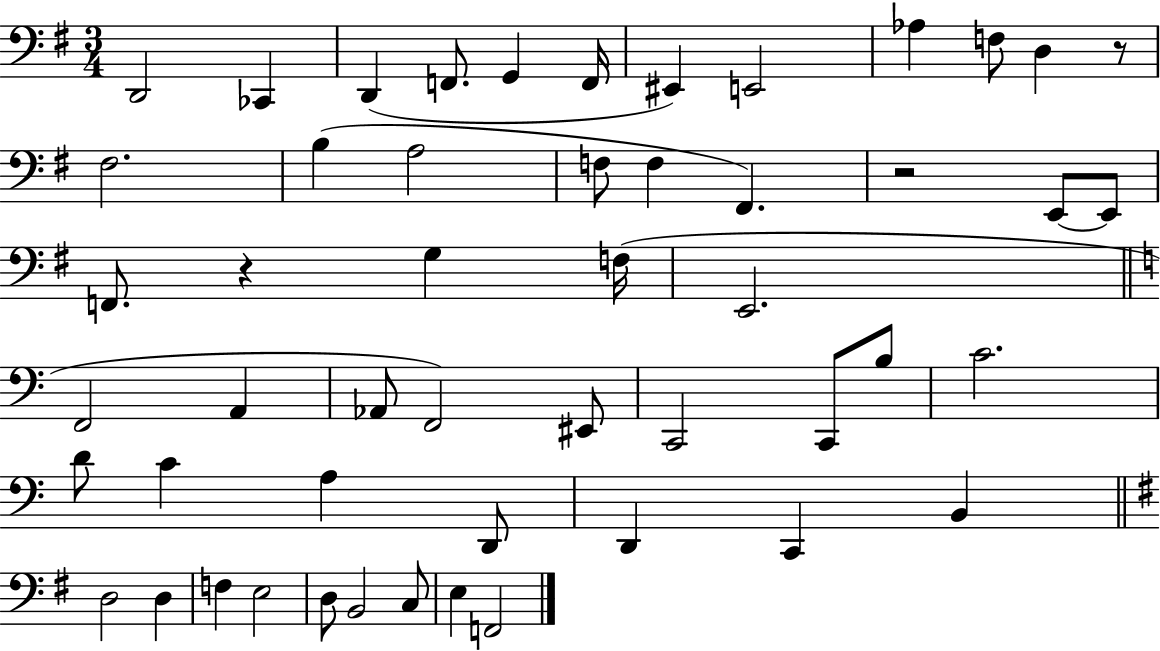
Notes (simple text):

D2/h Cb2/q D2/q F2/e. G2/q F2/s E#2/q E2/h Ab3/q F3/e D3/q R/e F#3/h. B3/q A3/h F3/e F3/q F#2/q. R/h E2/e E2/e F2/e. R/q G3/q F3/s E2/h. F2/h A2/q Ab2/e F2/h E#2/e C2/h C2/e B3/e C4/h. D4/e C4/q A3/q D2/e D2/q C2/q B2/q D3/h D3/q F3/q E3/h D3/e B2/h C3/e E3/q F2/h